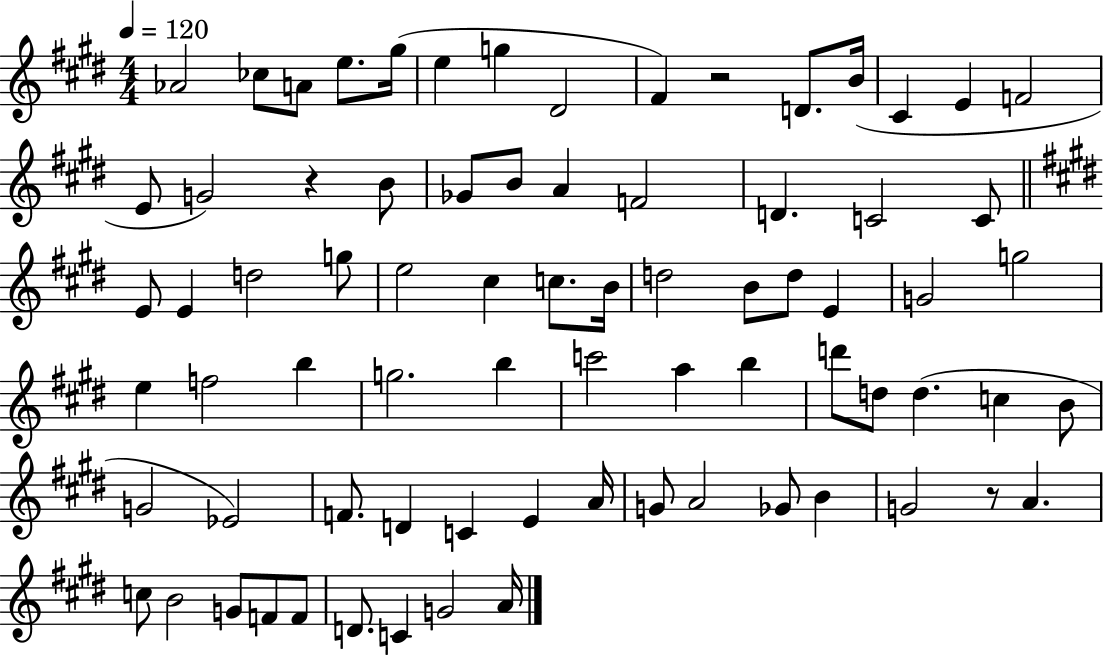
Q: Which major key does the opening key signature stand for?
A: E major